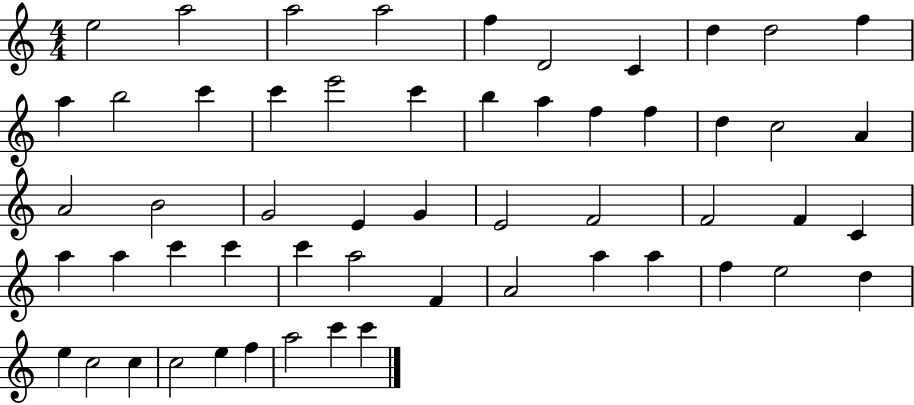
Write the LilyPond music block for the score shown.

{
  \clef treble
  \numericTimeSignature
  \time 4/4
  \key c \major
  e''2 a''2 | a''2 a''2 | f''4 d'2 c'4 | d''4 d''2 f''4 | \break a''4 b''2 c'''4 | c'''4 e'''2 c'''4 | b''4 a''4 f''4 f''4 | d''4 c''2 a'4 | \break a'2 b'2 | g'2 e'4 g'4 | e'2 f'2 | f'2 f'4 c'4 | \break a''4 a''4 c'''4 c'''4 | c'''4 a''2 f'4 | a'2 a''4 a''4 | f''4 e''2 d''4 | \break e''4 c''2 c''4 | c''2 e''4 f''4 | a''2 c'''4 c'''4 | \bar "|."
}